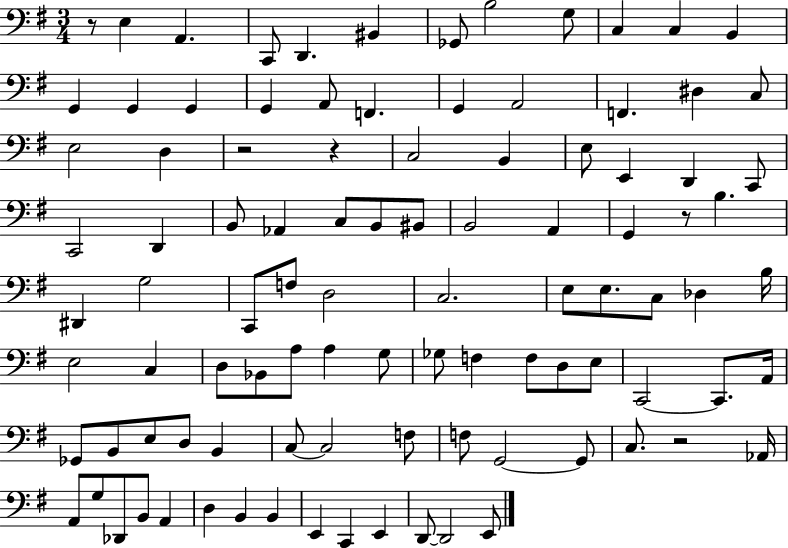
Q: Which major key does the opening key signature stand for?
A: G major